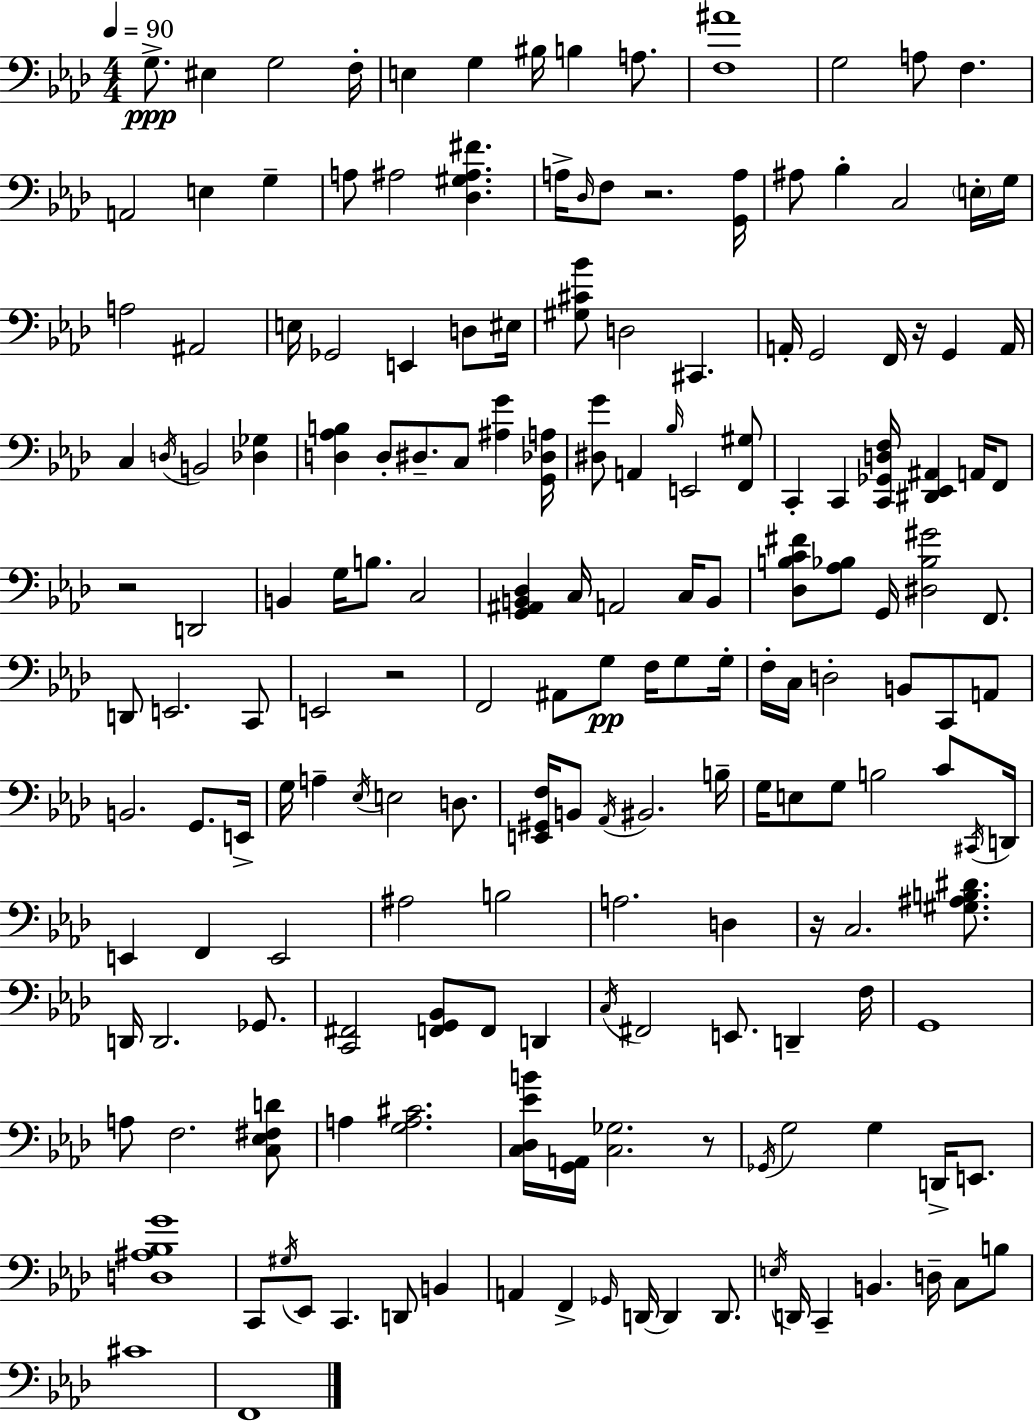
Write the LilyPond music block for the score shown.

{
  \clef bass
  \numericTimeSignature
  \time 4/4
  \key f \minor
  \tempo 4 = 90
  g8.->\ppp eis4 g2 f16-. | e4 g4 bis16 b4 a8. | <f ais'>1 | g2 a8 f4. | \break a,2 e4 g4-- | a8 ais2 <des gis ais fis'>4. | a16-> \grace { des16 } f8 r2. <g, a>16 | ais8 bes4-. c2 \parenthesize e16-. g16 | \break a2 ais,2 | e16 ges,2 e,4 d8 eis16 | <gis cis' bes'>8 d2 cis,4. | a,16-. g,2 f,16 r16 g,4 a,16 | \break c4 \acciaccatura { d16 } b,2 <des ges>4 | <d aes b>4 d8-. dis8.-- c8 <ais g'>4 <g, des a>16 | <dis g'>8 a,4 \grace { bes16 } e,2 <f, gis>8 | c,4-. c,4 <c, ges, d f>16 <dis, ees, ais,>4 a,16 f,8 | \break r2 d,2 | b,4 g16 b8. c2 | <g, ais, b, des>4 c16 a,2 c16 b,8 | <des b c' fis'>8 <aes bes>8 g,16 <dis bes gis'>2 f,8. | \break d,8 e,2. c,8 | e,2 r2 | f,2 ais,8 g8\pp f16 g8 g16-. | f16-. c16 d2-. b,8 c,8 a,8 | \break b,2. g,8. e,16-> | g16 a4-- \acciaccatura { ees16 } e2 d8. | <e, gis, f>16 b,8 \acciaccatura { aes,16 } bis,2. b16-- | g16 e8 g8 b2 c'8 \acciaccatura { cis,16 } d,16 | \break e,4 f,4 e,2 | ais2 b2 | a2. d4 | r16 c2. <gis ais b dis'>8. | \break d,16 d,2. ges,8. | <c, fis,>2 <f, g, bes,>8 f,8 d,4 | \acciaccatura { c16 } fis,2 e,8. d,4-- f16 | g,1 | \break a8 f2. <c ees fis d'>8 | a4 <g a cis'>2. | <c des ees' b'>16 <g, a,>16 <c ges>2. r8 | \acciaccatura { ges,16 } g2 g4 d,16-> e,8. | \break <d ais bes g'>1 | c,8 \acciaccatura { gis16 } ees,8 c,4. d,8 b,4 | a,4 f,4-> \grace { ges,16 } d,16~ d,4 d,8. | \acciaccatura { e16 } d,16 c,4-- b,4. d16-- c8 b8 | \break cis'1 | f,1 | \bar "|."
}